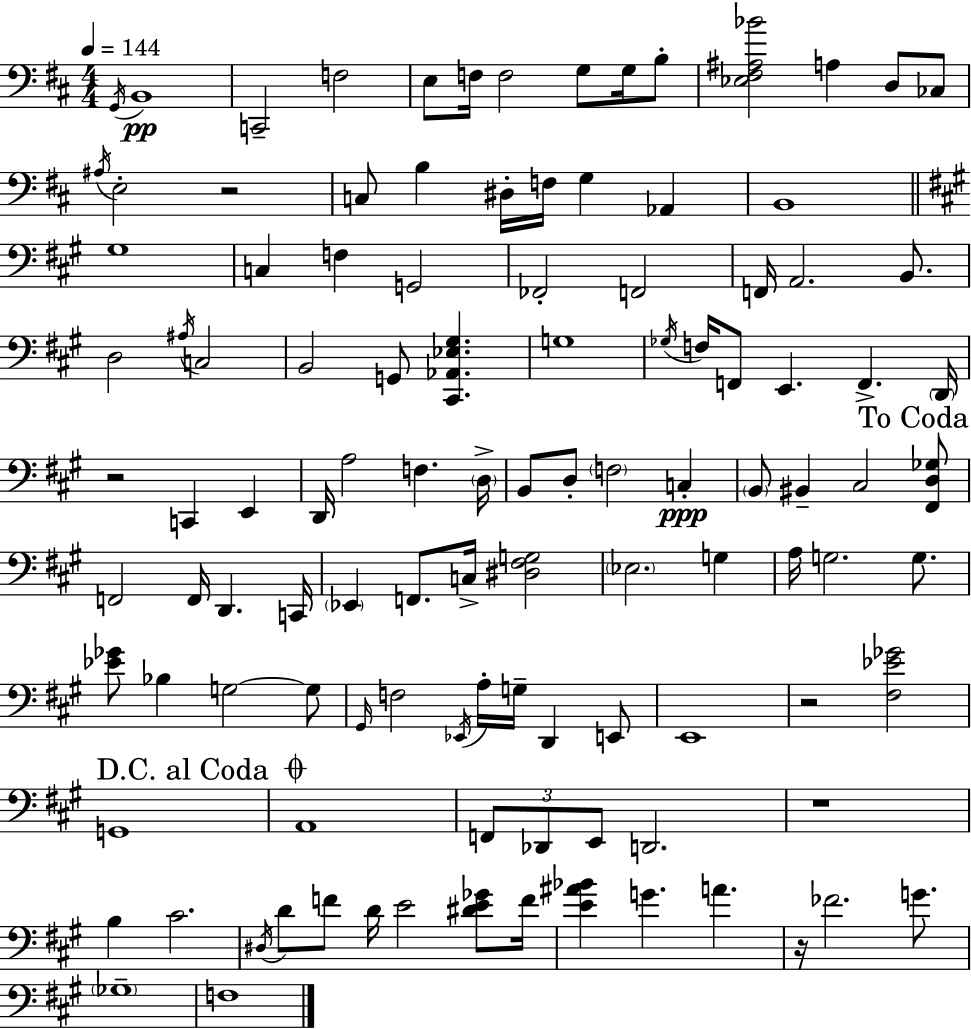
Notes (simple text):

{G2/s} B2/w C2/h F3/h E3/e F3/s F3/h G3/e G3/s B3/e [Eb3,F#3,A#3,Bb4]/h A3/q D3/e Cb3/e {A#3/s} E3/h R/h C3/e B3/q D#3/s F3/s G3/q Ab2/q B2/w G#3/w C3/q F3/q G2/h Fb2/h F2/h F2/s A2/h. B2/e. D3/h {A#3/s} C3/h B2/h G2/e [C#2,Ab2,Eb3,G#3]/q. G3/w {Gb3/s} F3/s F2/e E2/q. F2/q. D2/s R/h C2/q E2/q D2/s A3/h F3/q. D3/s B2/e D3/e F3/h C3/q B2/e B#2/q C#3/h [F#2,D3,Gb3]/e F2/h F2/s D2/q. C2/s Eb2/q F2/e. C3/s [D#3,F#3,G3]/h Eb3/h. G3/q A3/s G3/h. G3/e. [Eb4,Gb4]/e Bb3/q G3/h G3/e {G#2/s} F3/h {Eb2/s} A3/s G3/s D2/q E2/e E2/w R/h [F#3,Eb4,Gb4]/h G2/w A2/w 3(F2/e Db2/e E2/e) D2/h. R/w B3/q C#4/h. {D#3/s} D4/e F4/e D4/s E4/h [D#4,E4,Gb4]/e F4/s [E4,A#4,Bb4]/q G4/q. A4/q. R/s Fb4/h. G4/e. Gb3/w F3/w